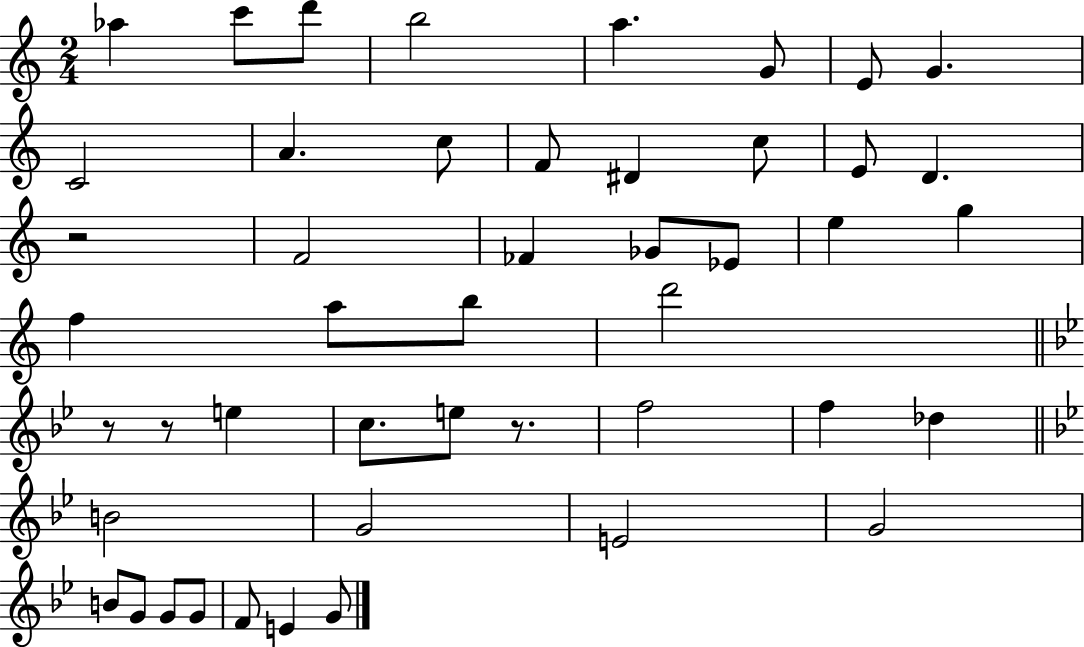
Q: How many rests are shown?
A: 4